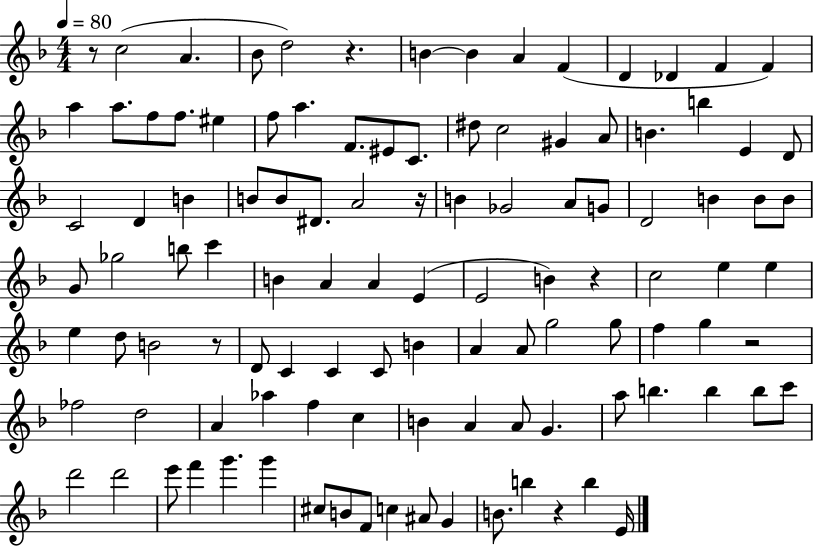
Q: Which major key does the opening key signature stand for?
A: F major